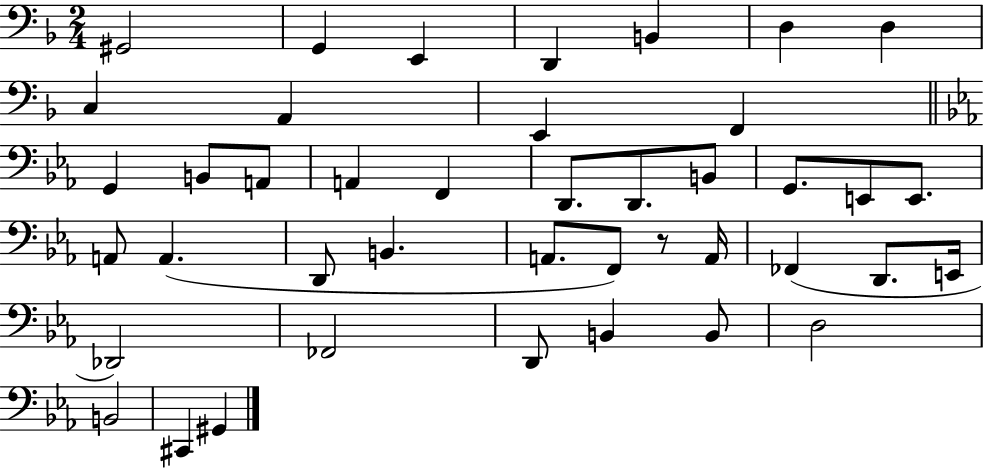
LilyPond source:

{
  \clef bass
  \numericTimeSignature
  \time 2/4
  \key f \major
  gis,2 | g,4 e,4 | d,4 b,4 | d4 d4 | \break c4 a,4 | e,4 f,4 | \bar "||" \break \key ees \major g,4 b,8 a,8 | a,4 f,4 | d,8. d,8. b,8 | g,8. e,8 e,8. | \break a,8 a,4.( | d,8 b,4. | a,8. f,8) r8 a,16 | fes,4( d,8. e,16 | \break des,2) | fes,2 | d,8 b,4 b,8 | d2 | \break b,2 | cis,4 gis,4 | \bar "|."
}